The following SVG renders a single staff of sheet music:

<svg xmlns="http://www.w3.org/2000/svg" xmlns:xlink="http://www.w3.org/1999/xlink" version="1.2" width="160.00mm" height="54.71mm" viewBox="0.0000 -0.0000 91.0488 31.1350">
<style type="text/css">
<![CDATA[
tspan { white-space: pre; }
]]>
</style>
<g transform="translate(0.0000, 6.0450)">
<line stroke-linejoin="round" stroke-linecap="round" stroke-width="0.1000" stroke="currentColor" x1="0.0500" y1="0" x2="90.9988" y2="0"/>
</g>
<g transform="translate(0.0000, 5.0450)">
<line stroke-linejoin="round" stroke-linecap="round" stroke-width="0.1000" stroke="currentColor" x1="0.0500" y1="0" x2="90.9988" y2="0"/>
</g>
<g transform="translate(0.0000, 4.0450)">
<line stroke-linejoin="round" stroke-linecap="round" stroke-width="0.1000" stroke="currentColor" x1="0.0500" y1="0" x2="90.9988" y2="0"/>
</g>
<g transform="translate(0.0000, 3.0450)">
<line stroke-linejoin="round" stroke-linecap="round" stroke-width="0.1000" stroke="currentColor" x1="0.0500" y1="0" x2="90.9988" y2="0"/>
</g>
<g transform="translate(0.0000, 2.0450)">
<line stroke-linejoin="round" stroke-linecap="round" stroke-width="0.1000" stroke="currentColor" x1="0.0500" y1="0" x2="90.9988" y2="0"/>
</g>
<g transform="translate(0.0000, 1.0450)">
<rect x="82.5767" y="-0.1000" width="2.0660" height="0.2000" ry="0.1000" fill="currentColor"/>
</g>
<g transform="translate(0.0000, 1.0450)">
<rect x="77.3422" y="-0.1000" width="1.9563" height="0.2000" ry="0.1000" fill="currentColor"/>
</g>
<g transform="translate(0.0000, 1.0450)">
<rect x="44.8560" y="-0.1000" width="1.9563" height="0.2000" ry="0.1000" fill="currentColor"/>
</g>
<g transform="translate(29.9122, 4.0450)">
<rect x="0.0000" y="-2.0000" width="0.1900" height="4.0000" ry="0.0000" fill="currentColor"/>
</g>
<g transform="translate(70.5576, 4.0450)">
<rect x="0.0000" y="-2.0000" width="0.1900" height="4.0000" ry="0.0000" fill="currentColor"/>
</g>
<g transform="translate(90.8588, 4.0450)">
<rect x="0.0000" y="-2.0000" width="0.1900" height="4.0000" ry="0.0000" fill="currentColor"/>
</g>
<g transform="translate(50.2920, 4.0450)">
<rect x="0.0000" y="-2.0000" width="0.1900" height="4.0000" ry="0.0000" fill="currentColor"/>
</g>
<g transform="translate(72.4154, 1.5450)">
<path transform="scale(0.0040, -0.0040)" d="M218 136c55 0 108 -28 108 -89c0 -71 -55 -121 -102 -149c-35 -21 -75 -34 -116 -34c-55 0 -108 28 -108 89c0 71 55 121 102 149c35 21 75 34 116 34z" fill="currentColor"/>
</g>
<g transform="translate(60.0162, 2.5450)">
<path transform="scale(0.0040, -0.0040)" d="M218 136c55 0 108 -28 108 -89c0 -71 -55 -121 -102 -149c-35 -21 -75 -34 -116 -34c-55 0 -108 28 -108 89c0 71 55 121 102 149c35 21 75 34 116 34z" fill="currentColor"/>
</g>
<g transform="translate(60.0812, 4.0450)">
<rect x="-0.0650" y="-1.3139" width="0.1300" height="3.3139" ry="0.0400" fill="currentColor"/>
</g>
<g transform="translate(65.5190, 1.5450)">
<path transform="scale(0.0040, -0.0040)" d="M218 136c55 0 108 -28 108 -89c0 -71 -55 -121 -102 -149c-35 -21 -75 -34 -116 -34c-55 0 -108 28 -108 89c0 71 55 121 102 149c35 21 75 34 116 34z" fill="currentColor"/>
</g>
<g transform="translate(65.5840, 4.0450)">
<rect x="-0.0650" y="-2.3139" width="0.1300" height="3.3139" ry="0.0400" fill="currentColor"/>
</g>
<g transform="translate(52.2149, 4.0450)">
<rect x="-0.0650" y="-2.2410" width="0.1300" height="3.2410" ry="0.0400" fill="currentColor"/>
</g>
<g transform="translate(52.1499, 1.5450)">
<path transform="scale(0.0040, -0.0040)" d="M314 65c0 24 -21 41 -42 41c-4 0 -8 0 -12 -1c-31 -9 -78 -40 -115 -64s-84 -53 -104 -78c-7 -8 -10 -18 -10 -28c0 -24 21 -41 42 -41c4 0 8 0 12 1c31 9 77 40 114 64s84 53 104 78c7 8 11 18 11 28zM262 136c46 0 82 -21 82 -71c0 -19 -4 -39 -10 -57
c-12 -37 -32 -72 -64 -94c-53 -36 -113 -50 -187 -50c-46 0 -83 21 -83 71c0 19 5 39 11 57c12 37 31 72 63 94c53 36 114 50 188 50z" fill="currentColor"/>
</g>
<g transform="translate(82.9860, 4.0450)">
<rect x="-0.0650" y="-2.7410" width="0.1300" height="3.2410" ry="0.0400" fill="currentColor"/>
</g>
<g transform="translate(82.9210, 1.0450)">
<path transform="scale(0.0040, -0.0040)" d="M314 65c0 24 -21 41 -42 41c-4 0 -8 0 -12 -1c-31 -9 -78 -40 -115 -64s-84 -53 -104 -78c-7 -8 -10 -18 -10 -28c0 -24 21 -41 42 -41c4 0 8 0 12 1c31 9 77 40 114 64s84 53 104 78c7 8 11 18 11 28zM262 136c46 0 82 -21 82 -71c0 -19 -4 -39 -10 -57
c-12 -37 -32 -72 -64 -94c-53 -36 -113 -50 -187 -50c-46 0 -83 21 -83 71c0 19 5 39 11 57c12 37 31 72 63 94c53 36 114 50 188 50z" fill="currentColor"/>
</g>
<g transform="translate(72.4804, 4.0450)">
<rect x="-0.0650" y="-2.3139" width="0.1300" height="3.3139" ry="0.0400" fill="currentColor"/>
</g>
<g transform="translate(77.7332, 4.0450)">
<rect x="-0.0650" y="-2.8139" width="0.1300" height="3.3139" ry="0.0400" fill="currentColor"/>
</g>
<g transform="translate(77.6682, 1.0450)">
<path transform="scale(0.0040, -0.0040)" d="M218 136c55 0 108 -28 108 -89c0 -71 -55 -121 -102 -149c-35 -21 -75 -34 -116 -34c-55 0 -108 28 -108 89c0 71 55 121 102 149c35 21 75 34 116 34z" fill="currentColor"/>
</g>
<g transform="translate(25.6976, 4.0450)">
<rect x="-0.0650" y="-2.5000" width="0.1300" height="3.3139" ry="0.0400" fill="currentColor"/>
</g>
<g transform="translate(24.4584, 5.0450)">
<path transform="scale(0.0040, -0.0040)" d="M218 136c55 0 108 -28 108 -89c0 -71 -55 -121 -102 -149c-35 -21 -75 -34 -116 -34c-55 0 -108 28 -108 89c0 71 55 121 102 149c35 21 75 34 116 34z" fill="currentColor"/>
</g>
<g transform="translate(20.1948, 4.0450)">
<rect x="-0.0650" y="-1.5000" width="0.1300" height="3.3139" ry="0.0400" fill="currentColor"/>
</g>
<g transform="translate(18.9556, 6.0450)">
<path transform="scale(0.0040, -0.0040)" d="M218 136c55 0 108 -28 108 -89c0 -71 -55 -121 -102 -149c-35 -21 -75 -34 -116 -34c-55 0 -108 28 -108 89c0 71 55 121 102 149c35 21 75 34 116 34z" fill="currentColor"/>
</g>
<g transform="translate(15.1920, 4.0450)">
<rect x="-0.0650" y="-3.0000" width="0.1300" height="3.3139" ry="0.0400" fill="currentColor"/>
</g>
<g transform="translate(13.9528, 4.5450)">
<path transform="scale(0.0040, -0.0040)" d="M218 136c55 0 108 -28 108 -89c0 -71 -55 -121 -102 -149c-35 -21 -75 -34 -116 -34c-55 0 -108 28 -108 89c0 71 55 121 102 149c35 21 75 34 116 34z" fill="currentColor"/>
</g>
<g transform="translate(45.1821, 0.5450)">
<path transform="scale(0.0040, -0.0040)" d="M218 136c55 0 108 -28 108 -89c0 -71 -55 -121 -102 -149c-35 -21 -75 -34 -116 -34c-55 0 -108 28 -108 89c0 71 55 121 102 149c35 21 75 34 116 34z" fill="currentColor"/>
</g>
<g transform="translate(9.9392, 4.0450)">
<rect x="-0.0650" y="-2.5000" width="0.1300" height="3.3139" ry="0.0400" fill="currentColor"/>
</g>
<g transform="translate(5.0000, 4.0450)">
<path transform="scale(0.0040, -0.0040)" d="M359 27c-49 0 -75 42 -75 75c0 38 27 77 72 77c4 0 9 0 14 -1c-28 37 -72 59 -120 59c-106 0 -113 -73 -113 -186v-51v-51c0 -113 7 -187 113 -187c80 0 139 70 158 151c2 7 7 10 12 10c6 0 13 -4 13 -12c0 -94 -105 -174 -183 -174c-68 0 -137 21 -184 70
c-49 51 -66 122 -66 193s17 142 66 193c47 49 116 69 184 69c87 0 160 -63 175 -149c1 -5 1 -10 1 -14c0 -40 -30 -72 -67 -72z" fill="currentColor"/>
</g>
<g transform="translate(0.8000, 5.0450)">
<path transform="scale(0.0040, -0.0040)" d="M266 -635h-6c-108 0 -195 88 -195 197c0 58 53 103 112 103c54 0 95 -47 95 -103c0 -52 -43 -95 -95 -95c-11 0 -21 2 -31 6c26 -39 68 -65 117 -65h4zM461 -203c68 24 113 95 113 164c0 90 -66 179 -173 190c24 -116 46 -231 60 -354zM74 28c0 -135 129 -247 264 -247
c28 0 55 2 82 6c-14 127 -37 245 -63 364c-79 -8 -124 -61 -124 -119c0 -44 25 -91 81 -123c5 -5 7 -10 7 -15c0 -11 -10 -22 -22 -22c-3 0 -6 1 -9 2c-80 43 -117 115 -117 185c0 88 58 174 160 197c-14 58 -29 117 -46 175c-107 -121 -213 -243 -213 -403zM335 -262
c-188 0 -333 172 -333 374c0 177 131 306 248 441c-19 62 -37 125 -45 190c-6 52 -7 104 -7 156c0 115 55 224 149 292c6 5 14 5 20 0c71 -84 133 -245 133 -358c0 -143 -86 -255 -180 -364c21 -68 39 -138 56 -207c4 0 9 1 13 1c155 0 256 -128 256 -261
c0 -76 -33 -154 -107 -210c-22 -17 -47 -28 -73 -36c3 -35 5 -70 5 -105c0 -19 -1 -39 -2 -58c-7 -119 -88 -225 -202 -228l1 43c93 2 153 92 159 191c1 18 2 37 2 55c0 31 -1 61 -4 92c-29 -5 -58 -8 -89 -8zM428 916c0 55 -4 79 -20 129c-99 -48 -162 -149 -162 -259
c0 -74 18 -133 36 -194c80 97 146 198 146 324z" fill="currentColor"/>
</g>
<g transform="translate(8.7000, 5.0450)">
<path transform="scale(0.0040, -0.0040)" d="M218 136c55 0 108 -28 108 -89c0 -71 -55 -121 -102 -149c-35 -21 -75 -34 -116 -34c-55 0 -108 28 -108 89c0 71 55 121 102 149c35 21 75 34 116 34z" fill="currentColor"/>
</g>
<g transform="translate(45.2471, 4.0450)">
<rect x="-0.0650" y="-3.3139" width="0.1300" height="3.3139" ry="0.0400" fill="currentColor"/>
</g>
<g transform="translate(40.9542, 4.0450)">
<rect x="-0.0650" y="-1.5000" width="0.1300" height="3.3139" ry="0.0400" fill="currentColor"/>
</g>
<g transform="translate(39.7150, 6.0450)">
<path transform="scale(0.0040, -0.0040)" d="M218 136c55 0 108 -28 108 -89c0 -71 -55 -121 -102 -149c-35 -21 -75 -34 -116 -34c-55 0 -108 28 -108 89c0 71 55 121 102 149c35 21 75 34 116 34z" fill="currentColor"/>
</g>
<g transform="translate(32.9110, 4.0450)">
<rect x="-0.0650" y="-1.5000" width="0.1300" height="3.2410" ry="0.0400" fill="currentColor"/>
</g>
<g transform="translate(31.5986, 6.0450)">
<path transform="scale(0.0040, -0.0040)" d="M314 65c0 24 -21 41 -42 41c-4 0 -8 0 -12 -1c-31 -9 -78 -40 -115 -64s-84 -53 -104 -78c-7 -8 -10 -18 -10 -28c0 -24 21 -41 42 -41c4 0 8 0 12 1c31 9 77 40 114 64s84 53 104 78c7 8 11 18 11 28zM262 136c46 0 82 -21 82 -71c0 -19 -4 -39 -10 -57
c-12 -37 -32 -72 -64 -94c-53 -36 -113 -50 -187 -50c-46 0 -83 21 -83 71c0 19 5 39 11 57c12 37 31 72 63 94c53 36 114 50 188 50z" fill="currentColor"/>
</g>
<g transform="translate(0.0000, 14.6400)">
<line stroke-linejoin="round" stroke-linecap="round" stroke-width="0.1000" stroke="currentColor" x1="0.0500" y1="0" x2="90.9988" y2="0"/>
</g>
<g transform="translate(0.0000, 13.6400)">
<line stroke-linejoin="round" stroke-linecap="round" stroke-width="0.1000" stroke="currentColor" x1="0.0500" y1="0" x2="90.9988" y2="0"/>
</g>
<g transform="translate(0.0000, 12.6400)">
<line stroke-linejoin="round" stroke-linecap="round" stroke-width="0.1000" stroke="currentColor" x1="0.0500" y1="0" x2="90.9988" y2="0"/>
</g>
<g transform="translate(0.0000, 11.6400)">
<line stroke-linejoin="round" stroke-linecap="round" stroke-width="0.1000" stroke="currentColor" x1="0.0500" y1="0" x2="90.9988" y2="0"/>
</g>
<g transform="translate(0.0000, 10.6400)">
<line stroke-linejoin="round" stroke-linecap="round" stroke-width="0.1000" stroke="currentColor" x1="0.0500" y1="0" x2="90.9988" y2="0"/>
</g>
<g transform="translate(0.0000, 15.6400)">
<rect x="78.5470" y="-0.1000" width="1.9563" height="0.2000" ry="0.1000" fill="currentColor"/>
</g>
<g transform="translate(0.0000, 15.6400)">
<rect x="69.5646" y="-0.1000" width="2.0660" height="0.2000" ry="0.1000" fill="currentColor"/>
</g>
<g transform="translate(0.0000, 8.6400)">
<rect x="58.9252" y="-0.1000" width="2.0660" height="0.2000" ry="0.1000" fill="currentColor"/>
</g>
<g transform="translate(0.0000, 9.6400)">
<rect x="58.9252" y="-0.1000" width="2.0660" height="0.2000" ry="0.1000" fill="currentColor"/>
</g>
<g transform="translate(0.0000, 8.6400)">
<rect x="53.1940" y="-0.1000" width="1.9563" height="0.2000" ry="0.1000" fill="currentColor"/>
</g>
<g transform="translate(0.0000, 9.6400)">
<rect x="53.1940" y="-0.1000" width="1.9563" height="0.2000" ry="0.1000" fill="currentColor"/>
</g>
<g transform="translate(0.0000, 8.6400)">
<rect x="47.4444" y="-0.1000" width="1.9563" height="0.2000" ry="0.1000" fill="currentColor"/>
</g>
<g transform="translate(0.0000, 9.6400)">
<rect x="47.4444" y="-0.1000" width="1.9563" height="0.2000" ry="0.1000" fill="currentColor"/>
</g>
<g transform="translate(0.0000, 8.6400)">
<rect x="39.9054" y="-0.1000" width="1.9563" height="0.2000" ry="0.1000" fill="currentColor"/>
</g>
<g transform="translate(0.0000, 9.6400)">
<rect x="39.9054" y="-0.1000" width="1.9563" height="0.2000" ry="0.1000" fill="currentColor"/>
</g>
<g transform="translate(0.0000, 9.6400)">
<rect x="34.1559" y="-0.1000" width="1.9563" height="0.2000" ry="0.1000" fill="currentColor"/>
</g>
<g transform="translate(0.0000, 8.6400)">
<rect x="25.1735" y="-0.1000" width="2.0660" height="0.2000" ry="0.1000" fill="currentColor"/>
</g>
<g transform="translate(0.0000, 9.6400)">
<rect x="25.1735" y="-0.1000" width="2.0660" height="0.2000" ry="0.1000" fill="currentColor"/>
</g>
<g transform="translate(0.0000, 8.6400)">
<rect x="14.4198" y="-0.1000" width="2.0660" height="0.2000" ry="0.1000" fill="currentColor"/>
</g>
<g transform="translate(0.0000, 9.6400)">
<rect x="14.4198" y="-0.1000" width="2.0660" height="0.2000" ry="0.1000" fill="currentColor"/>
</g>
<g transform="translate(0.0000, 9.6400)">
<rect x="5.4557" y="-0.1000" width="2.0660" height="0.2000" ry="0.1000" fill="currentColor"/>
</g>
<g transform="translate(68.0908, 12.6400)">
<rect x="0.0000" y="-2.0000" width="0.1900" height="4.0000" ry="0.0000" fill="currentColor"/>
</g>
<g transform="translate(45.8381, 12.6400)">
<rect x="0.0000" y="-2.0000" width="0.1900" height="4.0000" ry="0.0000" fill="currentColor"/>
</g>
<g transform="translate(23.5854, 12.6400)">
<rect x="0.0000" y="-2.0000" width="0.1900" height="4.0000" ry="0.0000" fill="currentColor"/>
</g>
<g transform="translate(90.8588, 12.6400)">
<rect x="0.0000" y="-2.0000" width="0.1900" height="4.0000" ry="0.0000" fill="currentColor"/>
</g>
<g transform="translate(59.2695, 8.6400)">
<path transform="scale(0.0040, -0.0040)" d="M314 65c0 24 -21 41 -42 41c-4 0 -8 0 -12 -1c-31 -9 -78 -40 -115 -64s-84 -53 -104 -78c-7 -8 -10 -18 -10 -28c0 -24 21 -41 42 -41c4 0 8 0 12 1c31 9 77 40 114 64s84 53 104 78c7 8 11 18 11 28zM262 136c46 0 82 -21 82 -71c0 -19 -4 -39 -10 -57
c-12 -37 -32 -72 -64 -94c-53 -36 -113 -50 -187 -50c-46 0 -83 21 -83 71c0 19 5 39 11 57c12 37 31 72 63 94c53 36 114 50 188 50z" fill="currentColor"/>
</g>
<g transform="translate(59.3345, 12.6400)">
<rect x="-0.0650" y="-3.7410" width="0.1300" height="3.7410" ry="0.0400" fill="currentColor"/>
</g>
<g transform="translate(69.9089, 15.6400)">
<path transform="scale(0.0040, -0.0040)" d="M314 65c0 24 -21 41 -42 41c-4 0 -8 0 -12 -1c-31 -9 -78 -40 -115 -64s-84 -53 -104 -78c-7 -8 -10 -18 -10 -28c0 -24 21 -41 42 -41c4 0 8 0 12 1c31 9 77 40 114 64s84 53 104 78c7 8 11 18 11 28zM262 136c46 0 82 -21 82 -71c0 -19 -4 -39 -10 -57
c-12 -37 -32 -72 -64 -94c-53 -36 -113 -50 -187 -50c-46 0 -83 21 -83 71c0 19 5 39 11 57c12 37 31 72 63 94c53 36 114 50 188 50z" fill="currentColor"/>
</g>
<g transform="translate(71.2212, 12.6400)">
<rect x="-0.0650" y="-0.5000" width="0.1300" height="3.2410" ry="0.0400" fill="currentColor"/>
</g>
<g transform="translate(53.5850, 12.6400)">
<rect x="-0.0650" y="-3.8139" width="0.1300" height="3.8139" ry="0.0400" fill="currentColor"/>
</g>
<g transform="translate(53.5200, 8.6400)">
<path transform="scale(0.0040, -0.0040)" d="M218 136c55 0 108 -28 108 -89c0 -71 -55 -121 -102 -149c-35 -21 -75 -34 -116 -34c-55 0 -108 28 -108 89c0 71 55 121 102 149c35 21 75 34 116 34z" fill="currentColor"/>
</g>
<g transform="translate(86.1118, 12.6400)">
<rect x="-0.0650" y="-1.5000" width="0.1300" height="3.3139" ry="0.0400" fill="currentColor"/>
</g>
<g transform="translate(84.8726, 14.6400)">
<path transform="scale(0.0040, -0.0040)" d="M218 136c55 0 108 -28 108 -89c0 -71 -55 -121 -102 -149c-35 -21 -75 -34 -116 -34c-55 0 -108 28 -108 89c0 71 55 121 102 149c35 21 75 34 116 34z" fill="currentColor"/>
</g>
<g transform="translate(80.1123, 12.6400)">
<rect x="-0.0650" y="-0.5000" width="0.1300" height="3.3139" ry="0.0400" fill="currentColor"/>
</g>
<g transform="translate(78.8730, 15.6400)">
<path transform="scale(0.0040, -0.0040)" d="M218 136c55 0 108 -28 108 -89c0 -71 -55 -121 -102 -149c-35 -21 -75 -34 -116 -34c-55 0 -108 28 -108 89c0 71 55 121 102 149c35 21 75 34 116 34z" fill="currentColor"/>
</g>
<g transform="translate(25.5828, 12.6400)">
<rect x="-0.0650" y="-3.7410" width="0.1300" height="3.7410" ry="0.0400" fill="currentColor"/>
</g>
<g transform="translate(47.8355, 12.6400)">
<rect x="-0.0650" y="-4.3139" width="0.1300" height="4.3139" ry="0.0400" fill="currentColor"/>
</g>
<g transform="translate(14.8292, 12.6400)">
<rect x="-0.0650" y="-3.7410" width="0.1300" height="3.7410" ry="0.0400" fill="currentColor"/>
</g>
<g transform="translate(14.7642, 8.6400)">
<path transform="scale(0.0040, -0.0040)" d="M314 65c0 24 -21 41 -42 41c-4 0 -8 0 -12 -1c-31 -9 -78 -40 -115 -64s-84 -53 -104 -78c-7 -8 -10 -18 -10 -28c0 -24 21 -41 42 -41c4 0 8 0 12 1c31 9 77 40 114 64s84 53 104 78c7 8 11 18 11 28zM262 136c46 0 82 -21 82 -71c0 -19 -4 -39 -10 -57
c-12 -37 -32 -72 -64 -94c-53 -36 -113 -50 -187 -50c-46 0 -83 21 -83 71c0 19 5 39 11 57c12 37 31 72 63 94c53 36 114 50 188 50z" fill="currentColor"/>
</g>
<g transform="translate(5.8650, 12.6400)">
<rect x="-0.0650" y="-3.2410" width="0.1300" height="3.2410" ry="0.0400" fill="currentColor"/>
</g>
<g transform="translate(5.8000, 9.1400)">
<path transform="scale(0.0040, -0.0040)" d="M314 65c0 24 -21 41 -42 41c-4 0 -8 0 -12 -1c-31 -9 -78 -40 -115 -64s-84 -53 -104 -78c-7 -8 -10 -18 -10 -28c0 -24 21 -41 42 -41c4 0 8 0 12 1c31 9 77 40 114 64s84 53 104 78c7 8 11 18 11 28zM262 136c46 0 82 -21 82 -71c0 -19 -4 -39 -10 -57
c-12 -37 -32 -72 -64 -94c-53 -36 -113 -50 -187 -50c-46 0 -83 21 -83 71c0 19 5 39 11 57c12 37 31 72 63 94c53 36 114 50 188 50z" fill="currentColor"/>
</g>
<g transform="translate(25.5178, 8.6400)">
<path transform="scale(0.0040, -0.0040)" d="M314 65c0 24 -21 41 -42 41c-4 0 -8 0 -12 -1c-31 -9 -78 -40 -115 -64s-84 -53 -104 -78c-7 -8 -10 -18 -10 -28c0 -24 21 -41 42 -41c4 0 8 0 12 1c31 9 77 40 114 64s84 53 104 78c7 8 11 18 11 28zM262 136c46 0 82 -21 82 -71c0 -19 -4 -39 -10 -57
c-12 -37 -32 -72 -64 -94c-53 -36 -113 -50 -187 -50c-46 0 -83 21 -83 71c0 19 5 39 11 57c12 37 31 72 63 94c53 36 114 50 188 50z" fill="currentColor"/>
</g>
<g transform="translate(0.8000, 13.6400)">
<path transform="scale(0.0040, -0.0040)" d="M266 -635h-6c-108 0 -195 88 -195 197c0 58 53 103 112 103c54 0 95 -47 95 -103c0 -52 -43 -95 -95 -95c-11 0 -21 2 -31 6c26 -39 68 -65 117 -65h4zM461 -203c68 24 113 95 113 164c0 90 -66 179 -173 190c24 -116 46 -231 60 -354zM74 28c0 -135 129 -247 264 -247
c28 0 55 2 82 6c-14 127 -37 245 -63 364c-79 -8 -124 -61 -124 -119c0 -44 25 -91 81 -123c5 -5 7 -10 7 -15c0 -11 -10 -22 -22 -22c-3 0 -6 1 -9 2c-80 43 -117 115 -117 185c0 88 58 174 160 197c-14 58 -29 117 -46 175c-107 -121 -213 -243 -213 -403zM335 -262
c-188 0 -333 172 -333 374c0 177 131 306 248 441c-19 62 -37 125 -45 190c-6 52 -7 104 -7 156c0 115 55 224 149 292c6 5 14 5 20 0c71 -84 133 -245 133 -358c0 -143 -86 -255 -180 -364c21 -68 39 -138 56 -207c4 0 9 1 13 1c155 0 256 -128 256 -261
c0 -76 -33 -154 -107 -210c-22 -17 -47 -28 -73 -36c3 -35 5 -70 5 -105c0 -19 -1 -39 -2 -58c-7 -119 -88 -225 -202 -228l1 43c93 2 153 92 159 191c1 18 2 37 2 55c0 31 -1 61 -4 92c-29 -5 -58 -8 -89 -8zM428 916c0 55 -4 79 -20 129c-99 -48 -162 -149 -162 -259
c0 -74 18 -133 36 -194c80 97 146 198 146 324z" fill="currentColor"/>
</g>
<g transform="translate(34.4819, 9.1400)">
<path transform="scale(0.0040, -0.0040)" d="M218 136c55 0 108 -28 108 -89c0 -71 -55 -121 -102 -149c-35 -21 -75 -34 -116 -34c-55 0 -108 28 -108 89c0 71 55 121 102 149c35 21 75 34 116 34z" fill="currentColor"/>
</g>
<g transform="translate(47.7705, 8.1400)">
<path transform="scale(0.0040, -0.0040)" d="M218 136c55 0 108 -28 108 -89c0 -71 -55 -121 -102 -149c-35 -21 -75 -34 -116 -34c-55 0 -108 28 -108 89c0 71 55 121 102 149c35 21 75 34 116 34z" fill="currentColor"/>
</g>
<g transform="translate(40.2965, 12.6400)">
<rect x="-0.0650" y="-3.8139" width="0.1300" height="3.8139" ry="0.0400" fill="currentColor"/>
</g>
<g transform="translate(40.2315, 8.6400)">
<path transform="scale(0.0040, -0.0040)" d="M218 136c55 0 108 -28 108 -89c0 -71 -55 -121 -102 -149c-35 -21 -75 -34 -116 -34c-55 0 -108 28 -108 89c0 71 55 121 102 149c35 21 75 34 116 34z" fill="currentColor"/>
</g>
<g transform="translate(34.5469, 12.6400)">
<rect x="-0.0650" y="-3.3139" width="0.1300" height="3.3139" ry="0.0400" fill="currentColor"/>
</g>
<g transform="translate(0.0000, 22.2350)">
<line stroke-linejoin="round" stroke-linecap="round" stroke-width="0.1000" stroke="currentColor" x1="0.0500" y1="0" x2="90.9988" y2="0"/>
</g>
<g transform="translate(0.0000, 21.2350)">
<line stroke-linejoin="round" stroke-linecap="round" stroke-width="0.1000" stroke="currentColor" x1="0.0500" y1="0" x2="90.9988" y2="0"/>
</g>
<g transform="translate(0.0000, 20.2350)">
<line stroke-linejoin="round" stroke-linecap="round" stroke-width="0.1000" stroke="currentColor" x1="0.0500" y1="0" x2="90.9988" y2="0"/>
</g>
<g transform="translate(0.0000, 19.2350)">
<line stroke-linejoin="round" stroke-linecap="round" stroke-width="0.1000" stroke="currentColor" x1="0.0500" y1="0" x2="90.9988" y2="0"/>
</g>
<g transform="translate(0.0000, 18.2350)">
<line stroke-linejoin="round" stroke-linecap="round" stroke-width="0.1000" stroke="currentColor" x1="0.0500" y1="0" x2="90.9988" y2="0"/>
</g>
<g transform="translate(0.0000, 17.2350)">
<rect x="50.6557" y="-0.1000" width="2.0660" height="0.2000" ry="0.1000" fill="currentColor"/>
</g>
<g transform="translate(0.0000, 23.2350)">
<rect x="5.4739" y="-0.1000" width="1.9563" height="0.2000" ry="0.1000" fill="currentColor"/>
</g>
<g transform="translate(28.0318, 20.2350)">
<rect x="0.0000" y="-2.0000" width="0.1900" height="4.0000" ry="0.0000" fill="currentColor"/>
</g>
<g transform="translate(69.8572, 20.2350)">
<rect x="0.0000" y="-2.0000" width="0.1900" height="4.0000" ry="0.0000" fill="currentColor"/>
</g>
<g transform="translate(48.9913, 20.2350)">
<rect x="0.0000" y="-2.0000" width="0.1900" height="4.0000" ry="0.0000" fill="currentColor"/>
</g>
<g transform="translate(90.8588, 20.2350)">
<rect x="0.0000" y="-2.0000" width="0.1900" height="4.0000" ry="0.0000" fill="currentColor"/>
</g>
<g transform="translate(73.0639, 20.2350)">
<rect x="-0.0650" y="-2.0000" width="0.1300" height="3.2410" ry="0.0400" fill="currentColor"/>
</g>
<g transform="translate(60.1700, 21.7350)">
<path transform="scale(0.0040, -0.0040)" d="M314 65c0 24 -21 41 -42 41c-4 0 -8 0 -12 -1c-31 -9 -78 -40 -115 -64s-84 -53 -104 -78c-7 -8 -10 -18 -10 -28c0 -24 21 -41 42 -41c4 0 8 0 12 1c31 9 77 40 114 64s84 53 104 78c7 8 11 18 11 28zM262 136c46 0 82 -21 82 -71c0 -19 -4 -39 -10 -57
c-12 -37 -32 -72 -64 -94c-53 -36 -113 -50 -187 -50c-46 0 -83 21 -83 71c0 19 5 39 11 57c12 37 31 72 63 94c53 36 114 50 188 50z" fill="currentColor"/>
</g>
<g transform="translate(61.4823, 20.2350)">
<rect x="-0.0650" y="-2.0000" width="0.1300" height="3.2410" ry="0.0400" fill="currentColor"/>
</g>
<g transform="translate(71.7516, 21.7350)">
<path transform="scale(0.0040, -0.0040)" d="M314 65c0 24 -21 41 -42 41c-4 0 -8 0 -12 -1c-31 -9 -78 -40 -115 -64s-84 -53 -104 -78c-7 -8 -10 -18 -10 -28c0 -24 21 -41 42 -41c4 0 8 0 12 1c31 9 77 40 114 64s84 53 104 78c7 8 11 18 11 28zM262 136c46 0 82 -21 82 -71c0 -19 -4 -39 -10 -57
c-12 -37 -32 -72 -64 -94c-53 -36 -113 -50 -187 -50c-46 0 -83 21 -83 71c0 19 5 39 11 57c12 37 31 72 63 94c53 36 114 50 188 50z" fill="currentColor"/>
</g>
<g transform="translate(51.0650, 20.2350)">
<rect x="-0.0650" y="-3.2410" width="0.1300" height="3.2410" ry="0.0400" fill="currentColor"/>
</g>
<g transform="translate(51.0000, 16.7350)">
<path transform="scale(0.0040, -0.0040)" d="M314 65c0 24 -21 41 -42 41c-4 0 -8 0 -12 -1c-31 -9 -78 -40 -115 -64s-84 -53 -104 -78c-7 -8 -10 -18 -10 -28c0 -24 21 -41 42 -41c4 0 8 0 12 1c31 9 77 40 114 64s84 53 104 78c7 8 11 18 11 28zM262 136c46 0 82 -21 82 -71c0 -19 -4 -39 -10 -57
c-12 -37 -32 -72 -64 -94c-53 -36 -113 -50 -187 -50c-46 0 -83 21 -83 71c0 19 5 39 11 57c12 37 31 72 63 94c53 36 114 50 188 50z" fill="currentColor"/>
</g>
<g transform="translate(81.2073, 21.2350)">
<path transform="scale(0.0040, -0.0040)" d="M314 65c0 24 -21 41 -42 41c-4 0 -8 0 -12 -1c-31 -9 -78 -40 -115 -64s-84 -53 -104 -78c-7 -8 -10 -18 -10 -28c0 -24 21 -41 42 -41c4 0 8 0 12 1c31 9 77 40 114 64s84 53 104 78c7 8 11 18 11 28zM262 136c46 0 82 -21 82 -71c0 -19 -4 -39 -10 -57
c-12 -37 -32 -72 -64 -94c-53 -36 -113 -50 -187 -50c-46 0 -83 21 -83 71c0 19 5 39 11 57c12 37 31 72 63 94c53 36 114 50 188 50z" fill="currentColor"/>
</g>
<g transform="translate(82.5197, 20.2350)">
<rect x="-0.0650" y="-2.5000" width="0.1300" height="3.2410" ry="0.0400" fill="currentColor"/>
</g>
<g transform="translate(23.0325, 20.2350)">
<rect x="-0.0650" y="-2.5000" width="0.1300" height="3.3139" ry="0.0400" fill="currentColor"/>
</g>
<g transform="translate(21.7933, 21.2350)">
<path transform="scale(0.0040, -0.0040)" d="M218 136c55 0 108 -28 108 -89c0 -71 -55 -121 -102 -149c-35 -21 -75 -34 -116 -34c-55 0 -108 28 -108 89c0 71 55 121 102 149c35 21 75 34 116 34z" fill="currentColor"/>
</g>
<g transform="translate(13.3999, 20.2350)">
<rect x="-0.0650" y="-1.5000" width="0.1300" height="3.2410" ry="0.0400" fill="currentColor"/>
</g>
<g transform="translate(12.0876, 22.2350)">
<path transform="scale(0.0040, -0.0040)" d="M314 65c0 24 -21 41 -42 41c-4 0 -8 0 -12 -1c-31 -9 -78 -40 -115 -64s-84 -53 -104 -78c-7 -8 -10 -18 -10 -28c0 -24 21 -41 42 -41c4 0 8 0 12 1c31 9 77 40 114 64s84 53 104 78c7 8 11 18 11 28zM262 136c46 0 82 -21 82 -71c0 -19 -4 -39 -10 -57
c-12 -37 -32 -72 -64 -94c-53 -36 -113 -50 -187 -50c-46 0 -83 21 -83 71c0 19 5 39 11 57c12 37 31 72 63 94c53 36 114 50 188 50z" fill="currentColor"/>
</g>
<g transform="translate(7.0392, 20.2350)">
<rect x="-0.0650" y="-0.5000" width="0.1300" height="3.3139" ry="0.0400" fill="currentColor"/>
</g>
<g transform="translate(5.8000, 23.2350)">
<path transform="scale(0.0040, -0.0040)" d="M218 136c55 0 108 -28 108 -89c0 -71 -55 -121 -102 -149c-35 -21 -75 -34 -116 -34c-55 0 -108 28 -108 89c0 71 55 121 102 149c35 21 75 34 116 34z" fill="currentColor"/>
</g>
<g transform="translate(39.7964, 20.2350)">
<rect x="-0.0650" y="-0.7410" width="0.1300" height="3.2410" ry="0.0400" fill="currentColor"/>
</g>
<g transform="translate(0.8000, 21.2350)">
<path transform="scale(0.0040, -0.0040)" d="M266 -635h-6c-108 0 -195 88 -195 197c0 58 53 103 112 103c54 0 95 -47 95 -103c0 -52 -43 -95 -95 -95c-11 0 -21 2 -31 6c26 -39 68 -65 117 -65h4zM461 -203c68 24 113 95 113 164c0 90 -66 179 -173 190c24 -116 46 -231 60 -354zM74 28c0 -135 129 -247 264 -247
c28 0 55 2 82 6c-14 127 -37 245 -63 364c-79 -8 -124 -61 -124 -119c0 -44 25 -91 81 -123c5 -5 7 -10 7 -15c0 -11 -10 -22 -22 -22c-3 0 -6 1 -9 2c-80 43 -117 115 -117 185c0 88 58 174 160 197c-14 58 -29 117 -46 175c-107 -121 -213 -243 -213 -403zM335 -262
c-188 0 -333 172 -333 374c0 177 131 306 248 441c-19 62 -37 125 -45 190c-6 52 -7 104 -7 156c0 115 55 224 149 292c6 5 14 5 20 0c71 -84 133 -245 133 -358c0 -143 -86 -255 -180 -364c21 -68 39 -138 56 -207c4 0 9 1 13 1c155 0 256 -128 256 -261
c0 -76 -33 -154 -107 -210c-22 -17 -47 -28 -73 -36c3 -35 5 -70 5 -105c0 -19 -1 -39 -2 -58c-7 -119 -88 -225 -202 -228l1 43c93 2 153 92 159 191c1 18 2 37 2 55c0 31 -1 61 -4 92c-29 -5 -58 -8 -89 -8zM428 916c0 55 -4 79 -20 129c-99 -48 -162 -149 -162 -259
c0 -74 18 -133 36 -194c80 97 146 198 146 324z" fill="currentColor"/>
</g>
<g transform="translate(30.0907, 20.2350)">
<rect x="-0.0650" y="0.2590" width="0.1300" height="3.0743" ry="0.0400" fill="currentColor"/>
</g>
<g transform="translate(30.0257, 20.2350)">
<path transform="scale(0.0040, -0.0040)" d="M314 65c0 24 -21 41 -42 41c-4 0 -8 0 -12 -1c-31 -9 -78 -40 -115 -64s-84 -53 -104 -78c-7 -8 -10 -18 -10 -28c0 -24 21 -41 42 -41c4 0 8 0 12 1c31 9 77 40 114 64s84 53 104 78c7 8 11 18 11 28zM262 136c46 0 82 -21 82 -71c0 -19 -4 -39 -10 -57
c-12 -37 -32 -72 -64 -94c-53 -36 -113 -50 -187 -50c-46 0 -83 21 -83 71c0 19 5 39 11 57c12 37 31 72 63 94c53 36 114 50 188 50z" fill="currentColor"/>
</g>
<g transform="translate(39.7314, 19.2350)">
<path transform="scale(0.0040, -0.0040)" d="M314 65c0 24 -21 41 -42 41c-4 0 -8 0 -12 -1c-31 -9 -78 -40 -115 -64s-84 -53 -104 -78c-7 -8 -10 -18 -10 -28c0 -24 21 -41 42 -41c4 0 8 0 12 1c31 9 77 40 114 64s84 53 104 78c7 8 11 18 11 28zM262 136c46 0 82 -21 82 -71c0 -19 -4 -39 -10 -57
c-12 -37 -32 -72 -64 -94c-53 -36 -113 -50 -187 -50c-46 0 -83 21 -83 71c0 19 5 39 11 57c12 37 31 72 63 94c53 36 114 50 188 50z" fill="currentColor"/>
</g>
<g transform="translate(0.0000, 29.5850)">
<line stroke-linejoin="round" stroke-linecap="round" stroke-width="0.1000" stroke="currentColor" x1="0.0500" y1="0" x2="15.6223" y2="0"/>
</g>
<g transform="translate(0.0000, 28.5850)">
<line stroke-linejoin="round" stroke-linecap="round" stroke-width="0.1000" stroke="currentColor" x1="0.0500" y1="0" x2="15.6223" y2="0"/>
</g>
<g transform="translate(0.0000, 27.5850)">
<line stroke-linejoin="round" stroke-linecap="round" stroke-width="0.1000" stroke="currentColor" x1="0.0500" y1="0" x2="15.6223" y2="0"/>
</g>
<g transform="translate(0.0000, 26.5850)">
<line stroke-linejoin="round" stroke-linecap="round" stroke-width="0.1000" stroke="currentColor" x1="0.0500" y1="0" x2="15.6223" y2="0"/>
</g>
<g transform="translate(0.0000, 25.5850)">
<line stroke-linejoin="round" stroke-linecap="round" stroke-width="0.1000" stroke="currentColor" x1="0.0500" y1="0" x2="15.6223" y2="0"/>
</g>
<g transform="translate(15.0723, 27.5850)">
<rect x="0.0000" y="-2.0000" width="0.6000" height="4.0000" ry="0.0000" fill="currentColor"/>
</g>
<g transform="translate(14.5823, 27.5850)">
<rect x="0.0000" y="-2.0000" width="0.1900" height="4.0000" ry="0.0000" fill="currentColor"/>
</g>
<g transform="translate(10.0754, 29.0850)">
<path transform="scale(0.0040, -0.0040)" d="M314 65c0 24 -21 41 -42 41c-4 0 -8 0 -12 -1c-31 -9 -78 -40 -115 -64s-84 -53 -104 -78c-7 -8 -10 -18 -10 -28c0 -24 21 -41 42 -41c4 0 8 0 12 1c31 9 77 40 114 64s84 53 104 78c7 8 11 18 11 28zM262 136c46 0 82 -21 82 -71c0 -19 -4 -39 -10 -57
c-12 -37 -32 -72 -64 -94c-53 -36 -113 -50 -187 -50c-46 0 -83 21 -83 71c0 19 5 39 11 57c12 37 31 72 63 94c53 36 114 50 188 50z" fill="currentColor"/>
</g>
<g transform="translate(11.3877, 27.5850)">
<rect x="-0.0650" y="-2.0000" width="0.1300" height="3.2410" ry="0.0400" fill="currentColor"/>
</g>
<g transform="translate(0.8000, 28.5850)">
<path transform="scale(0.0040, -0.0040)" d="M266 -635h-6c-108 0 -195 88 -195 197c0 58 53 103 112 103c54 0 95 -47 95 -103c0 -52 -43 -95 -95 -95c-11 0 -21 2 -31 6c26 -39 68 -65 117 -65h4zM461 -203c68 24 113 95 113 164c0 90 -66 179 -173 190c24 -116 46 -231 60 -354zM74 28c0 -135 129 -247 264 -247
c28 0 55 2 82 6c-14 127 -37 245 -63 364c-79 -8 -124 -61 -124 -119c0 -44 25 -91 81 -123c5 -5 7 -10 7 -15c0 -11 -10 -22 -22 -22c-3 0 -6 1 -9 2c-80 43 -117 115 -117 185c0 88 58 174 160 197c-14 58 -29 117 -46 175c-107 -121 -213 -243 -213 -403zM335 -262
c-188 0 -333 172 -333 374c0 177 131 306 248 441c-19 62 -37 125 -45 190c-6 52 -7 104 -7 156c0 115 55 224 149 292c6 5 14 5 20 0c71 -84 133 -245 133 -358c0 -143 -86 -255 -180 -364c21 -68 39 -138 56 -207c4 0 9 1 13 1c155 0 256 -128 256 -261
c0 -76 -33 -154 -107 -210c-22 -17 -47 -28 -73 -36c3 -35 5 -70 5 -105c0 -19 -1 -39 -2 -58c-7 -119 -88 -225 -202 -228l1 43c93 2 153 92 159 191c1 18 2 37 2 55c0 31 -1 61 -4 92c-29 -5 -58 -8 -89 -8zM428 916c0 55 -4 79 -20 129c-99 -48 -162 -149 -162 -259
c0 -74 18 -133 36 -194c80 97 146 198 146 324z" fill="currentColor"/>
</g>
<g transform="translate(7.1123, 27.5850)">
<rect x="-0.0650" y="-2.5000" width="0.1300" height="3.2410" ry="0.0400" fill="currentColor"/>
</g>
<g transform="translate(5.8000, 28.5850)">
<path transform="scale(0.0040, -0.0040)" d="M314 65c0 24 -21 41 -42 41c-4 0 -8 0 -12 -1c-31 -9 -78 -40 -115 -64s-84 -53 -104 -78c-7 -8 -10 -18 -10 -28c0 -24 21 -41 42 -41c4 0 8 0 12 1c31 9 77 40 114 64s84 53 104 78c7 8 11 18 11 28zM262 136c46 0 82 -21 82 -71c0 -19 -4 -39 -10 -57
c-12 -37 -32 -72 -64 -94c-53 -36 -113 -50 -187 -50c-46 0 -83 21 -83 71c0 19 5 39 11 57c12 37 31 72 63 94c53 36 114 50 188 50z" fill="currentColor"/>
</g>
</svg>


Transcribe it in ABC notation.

X:1
T:
M:C
L:1/8
K:C
G2 A2 E2 G2 | E4 E2 b2 | g4 e2 g2 | g2 a2 a4 |
b4 c'4 | c'4 b2 c'2 | d'2 c'2 c'4 | C4 C2 E2 |
C2 E4 G2 | B4 d4 | b4 F4 | F4 G4 |
G4 F4 |]